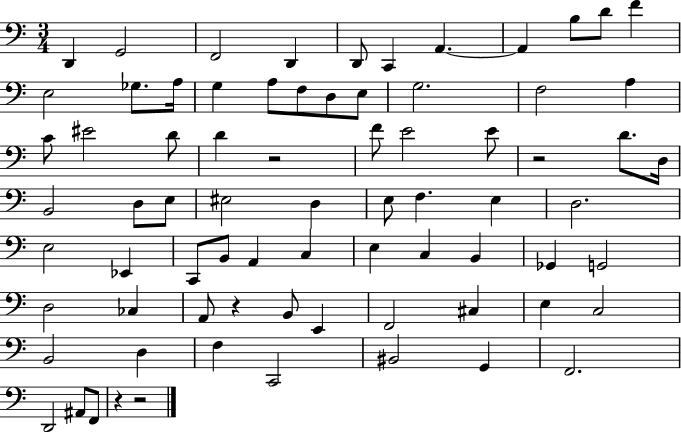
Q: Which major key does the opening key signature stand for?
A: C major